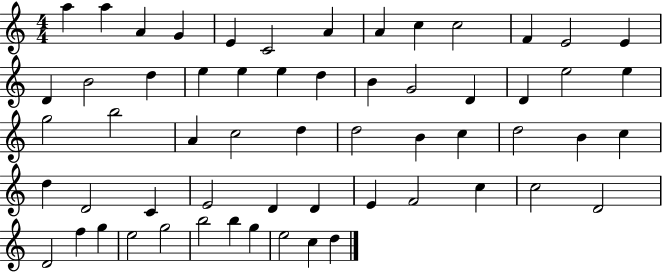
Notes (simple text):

A5/q A5/q A4/q G4/q E4/q C4/h A4/q A4/q C5/q C5/h F4/q E4/h E4/q D4/q B4/h D5/q E5/q E5/q E5/q D5/q B4/q G4/h D4/q D4/q E5/h E5/q G5/h B5/h A4/q C5/h D5/q D5/h B4/q C5/q D5/h B4/q C5/q D5/q D4/h C4/q E4/h D4/q D4/q E4/q F4/h C5/q C5/h D4/h D4/h F5/q G5/q E5/h G5/h B5/h B5/q G5/q E5/h C5/q D5/q